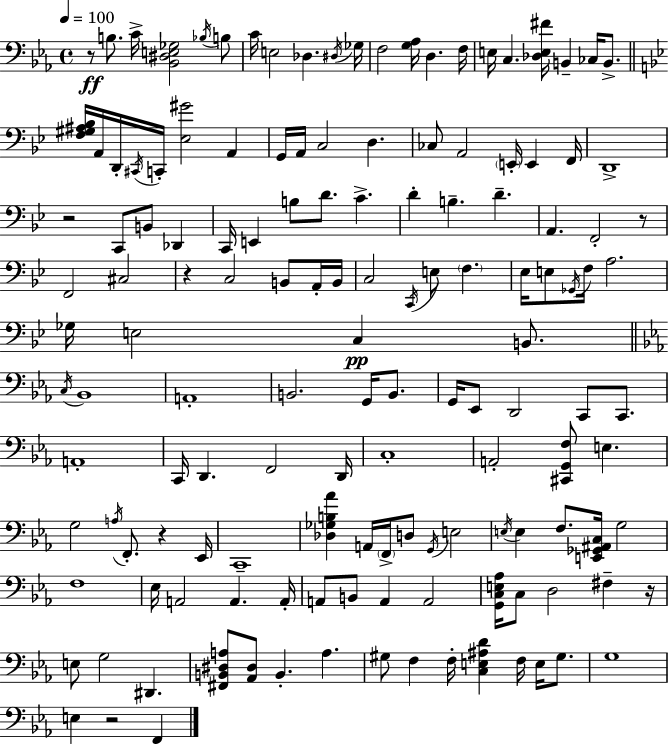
{
  \clef bass
  \time 4/4
  \defaultTimeSignature
  \key c \minor
  \tempo 4 = 100
  r8\ff b8. c'16-> <bes, dis e ges>2 \acciaccatura { bes16 } b8 | c'16 e2 des4. \acciaccatura { dis16 } ges16 | f2 <g aes>16 d4. f16 | e16 c4. <des e fis'>16 b,4-- ces16 b,8.-> | \break \bar "||" \break \key bes \major <f gis ais bes>16 a,16 d,16-. \acciaccatura { cis,16 } c,16-. <ees gis'>2 a,4 | g,16 a,16 c2 d4. | ces8 a,2 \parenthesize e,16-. e,4 f,16 | d,1-> | \break r2 c,8 b,8 des,4 | c,16 e,4 b8 d'8. c'4.-> | d'4-. b4.-- d'4.-- | a,4. f,2-. r8 | \break f,2 cis2 | r4 c2 b,8 a,16-. b,16 | c2 \acciaccatura { c,16 } e8 \parenthesize f4. | ees16 e8 \acciaccatura { ges,16 } f16 a2. | \break ges16 e2 c4\pp b,8. | \bar "||" \break \key c \minor \acciaccatura { c16 } bes,1 | a,1-. | b,2. g,16 b,8. | g,16 ees,8 d,2 c,8 c,8. | \break a,1-. | c,16 d,4. f,2 d,16 | c1-. | a,2-. <cis, g, f>8 e4. | \break g2 \acciaccatura { a16 } f,8.-. r4 ees,16 | c,1-- | <des ges b aes'>4 a,16 \parenthesize f,16-> d8 \acciaccatura { g,16 } e2 | \acciaccatura { e16 } e4 f8. <e, ges, ais, c>16 g2 | \break f1 | ees16 a,2 a,4. a,16-. | a,8 b,8 a,4 a,2 | <g, c e aes>16 c8 d2 fis4-- r16 | \break e8 g2 dis,4. | <fis, b, dis a>8 <aes, dis>8 b,4.-. a4. | gis8 f4 f16-. <c e ais d'>4 f16 e16 gis8. | g1 | \break e4 r2 f,4 | \bar "|."
}